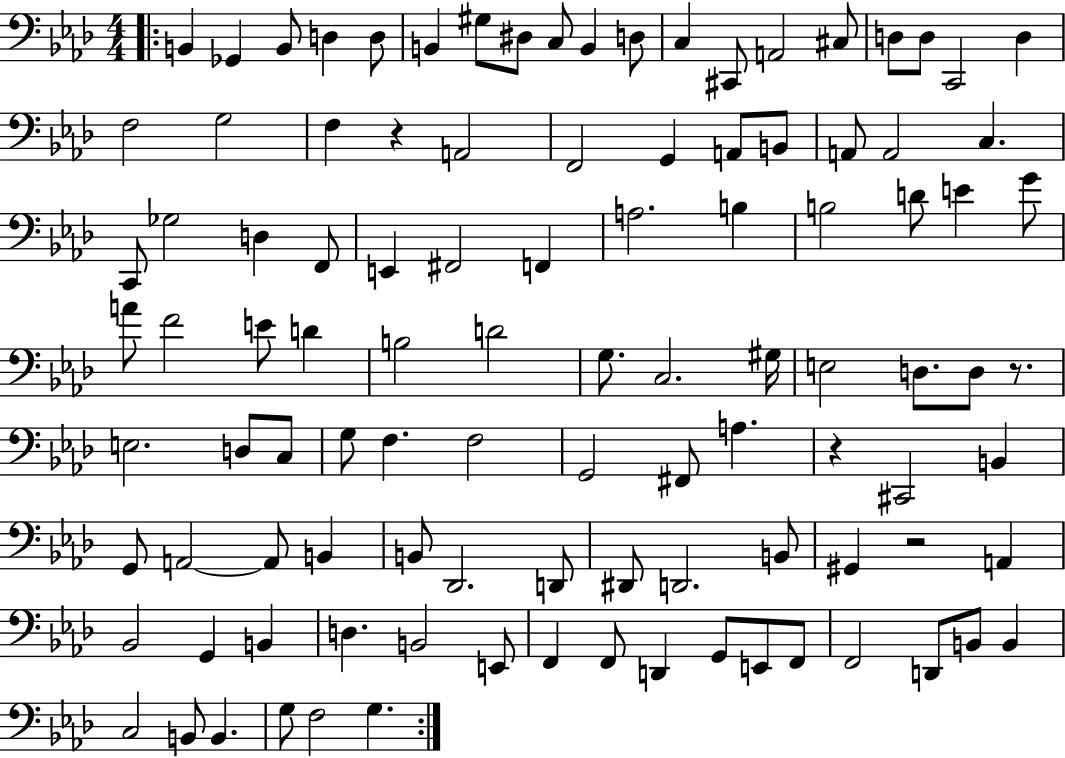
B2/q Gb2/q B2/e D3/q D3/e B2/q G#3/e D#3/e C3/e B2/q D3/e C3/q C#2/e A2/h C#3/e D3/e D3/e C2/h D3/q F3/h G3/h F3/q R/q A2/h F2/h G2/q A2/e B2/e A2/e A2/h C3/q. C2/e Gb3/h D3/q F2/e E2/q F#2/h F2/q A3/h. B3/q B3/h D4/e E4/q G4/e A4/e F4/h E4/e D4/q B3/h D4/h G3/e. C3/h. G#3/s E3/h D3/e. D3/e R/e. E3/h. D3/e C3/e G3/e F3/q. F3/h G2/h F#2/e A3/q. R/q C#2/h B2/q G2/e A2/h A2/e B2/q B2/e Db2/h. D2/e D#2/e D2/h. B2/e G#2/q R/h A2/q Bb2/h G2/q B2/q D3/q. B2/h E2/e F2/q F2/e D2/q G2/e E2/e F2/e F2/h D2/e B2/e B2/q C3/h B2/e B2/q. G3/e F3/h G3/q.